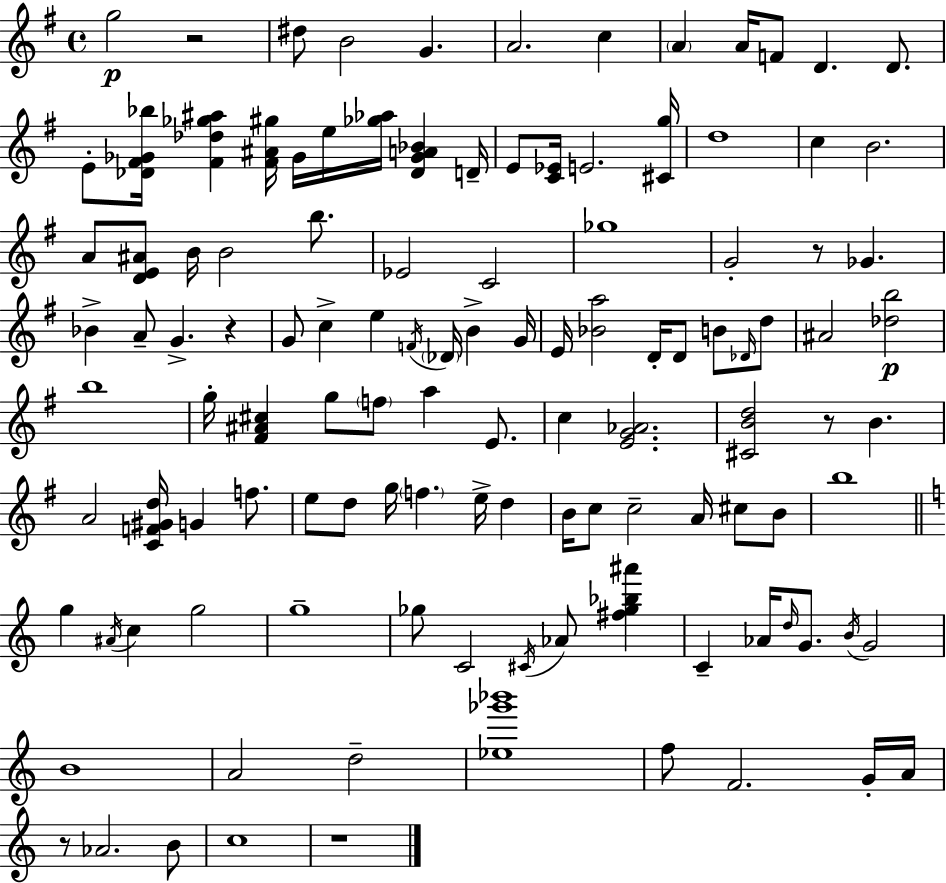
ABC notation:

X:1
T:
M:C
L:1/8
K:Em
!p!g4 z4 | ^d B4 G3 | A6 c2 | A2 A/2 =F D3 D3/2 |
.E [_DF_G_b]/2 [F_d_g^a]2 [F^A^g]/2 _G/2 e/2 [_g_a]/2 [_D_G=A_B]2 !tenuto!=D/2 | E [C_E]/2 =E6 [^Cg]/2 | d8 | c2 B6 |
A [DE^A] B/2 B4 b3/2 | _E4 C4 | _g8 | .G4 z _G3 |
!accent!_B2 !tenuto!A !accent!G3 z2 | G !accent!c2 e2 {/=F/2} _D/2 !accent!B2 G/2 | E/2 [_Ba]4 .D/2 D =B {_D/2} =d | ^A4 !p![_db]4 |
b8 | .g/2 [F^A^c]2 g =f =a2 E3/2 | c2 [EG_A]6 | [^CBd]4 z B3 |
A4 [C=F^Gd]/2 =G2 =f3/2 | e d g/2 =f3 !accent!e/2 d2 | B/2 c !tenuto!c4 A/2 ^c B | b8 ||
K:C
g2 {/^A/2} c2 g4 | !tenuto!g8 | _g C4 {/^C/2} _A [^f_g_b^a']2 | !tenuto!C2 _A/2 {d/2} G3/2 {/B/2} G4 |
B8 | A4 !tenuto!d4 | [_e_g'_b']8 | f F6 .G/2 A/2 |
z _A6 B | c8 | z8 |]